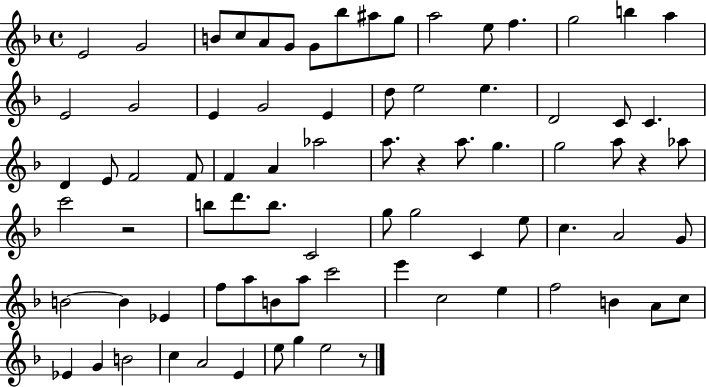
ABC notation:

X:1
T:
M:C
L:1/8
K:F
E4 G4 | =B c A G G _b ^a g | a4 e f3 | g4 =b2 a2 |
E4 G4 | E2 G4 E2 | d e4 e3 | D4 C C3 |
D2 E F4 F | F2 A2 _a4 | a3/2 z2 a3/2 g3 | g4 a z2 _a |
c'4 z4 | =b d'3/2 =b3/2 C4 | g g4 C2 e | c3 A4 G |
=B4- =B2 _E2 | f a =B a c'4 | e'2 c4 e2 | f4 =B2 A c |
_E2 G2 =B4 | c2 A4 E2 | e g2 e4 z |]